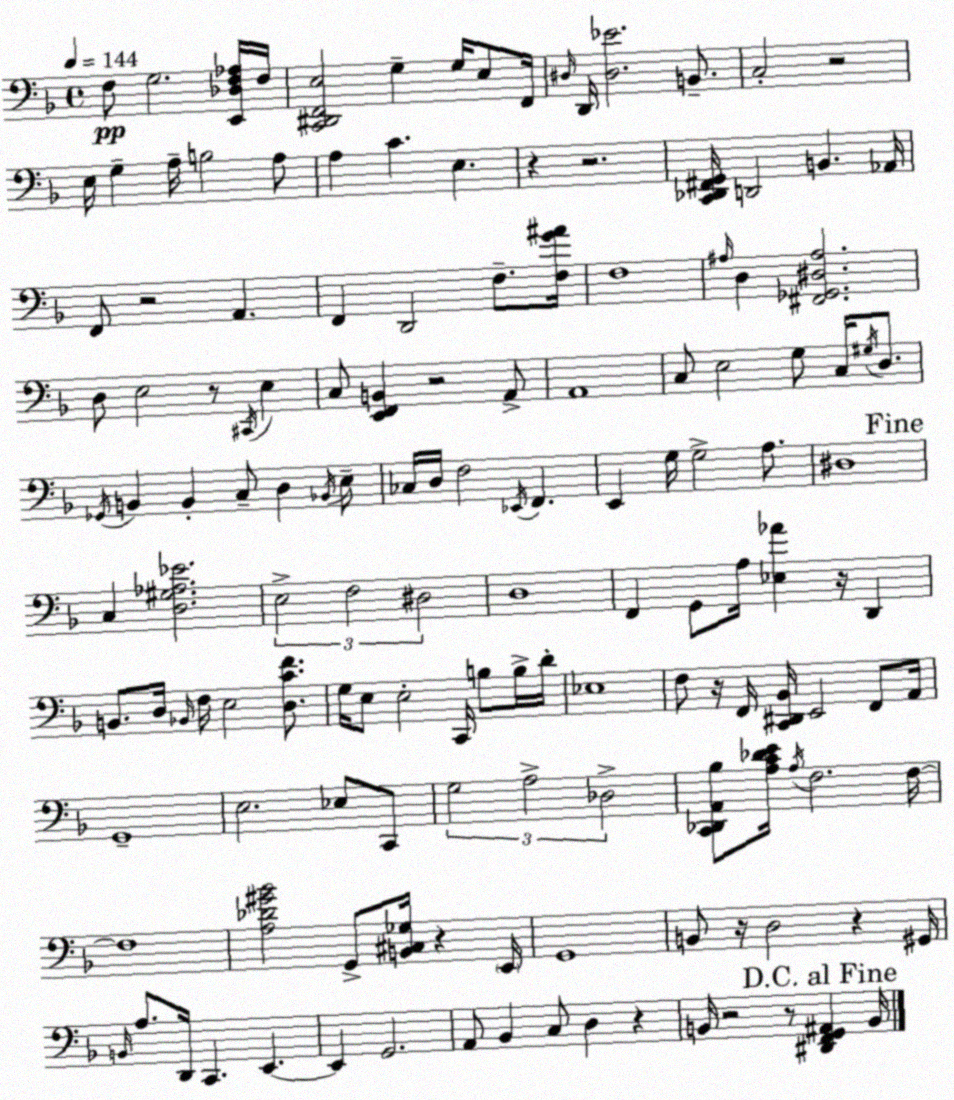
X:1
T:
M:C
L:1/8
Q:1/4=144
K:F clef=bass
!pp!F, G,6 [E,,_D,F,_A,]/2 F,/2 | [C,,^D,,F,,E,]4 !tenuto!G,2 G,/2 E, F,,/2 | {^D,/2} =D,,/2 [^D,_E]6 !tenuto!=B,,3/2 | .C,4 z4 |
E,/2 !tenuto!G,2 !tenuto!A,/2 =B,4 A, | A,2 C3 E,3 | z2 z6 | [C,,_D,,^F,,G,,]/2 =D,,4 =B,,3 _A,,/2 |
F,, z4 A,,3 | F,,2 D,,4 !tenuto!F,3/2 [F,G^A]/2 | F,8 | {^A,/2} D,2 [^F,,_G,,^D,^A,]6 |
D, E,4 z {/^C,,/2} E,2 | C, [E,,F,,=B,,]2 z4 !accent!A,, | A,,8 | C, E,4 G, C,/2 {/^G,/2} D,3/2 |
{/_G,,/2} =B,,2 .=B,,2 !tenuto!C, D,2 {/_B,,/2} !tenuto!E, | _C,/2 D,/2 F,4 {/_E,,/2} F,,3 | E,,2 G,/2 !accent!G,4 A,3/2 | ^D,8 "^Fine"|
C,2 [D,^G,_A,_E]6 | (3!accent!E,4 F,4 ^D,4 | D,8 | F,,2 G,, A,/2 [_E,_A]2 z/2 D,,2 |
=B,,3/2 D,/2 {_B,,/2} F,/2 E,4 [D,CF]3/2 | G,/2 E, .E,4 C,,/2 =B, !accent!=B,/2 .D/2 | _E,8 | F, z/2 F,,/2 [C,,^D,,B,,]/2 E,,4 F,, A,,/2 |
!tenuto!G,,8 | E,6 _E, C,, | (3G,4 !accent!A,4 !accent!_D,4 | [C,,_D,,A,,B,] [A,C_DE]/2 {/A,/2} F,6 F,/2- |
F,8 | [A,_D^GB]4 !accent!=G,, [=B,,^C,_G,]/2 z2 E,,/2 | G,,8 | =B,, z/2 D,4 z2 ^G,,/2 |
{=B,,/2} A,3/2 D,,/2 C,,3 E,,3- | E,,2 G,,6 | A,, B,,2 C, D,2 z2 | =B,,/2 z4 z [^D,,F,,G,,^A,,]2 =B,,/2 "^D.C. al Fine"|]